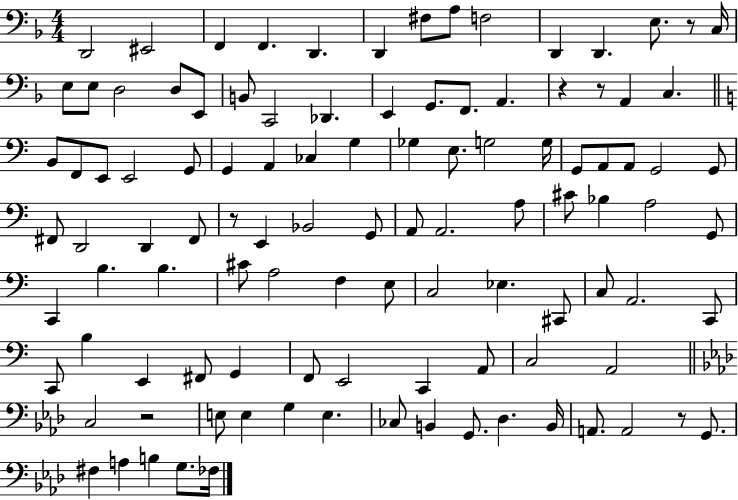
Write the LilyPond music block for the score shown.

{
  \clef bass
  \numericTimeSignature
  \time 4/4
  \key f \major
  d,2 eis,2 | f,4 f,4. d,4. | d,4 fis8 a8 f2 | d,4 d,4. e8. r8 c16 | \break e8 e8 d2 d8 e,8 | b,8 c,2 des,4. | e,4 g,8. f,8. a,4. | r4 r8 a,4 c4. | \break \bar "||" \break \key a \minor b,8 f,8 e,8 e,2 g,8 | g,4 a,4 ces4 g4 | ges4 e8. g2 g16 | g,8 a,8 a,8 g,2 g,8 | \break fis,8 d,2 d,4 fis,8 | r8 e,4 bes,2 g,8 | a,8 a,2. a8 | cis'8 bes4 a2 g,8 | \break c,4 b4. b4. | cis'8 a2 f4 e8 | c2 ees4. cis,8 | c8 a,2. c,8 | \break c,8 b4 e,4 fis,8 g,4 | f,8 e,2 c,4 a,8 | c2 a,2 | \bar "||" \break \key aes \major c2 r2 | e8 e4 g4 e4. | ces8 b,4 g,8. des4. b,16 | a,8. a,2 r8 g,8. | \break fis4 a4 b4 g8. fes16 | \bar "|."
}